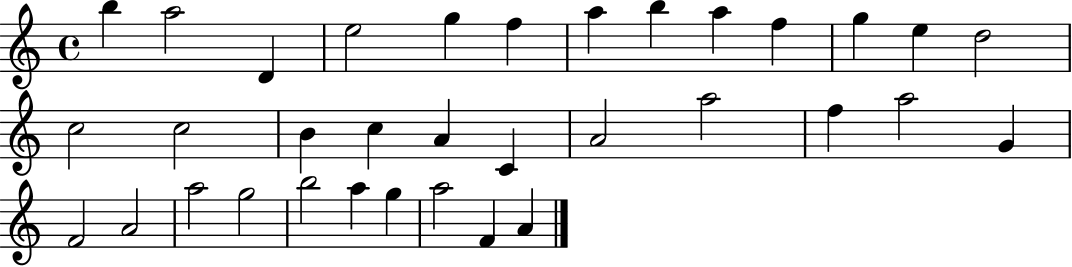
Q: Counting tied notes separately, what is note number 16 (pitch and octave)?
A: B4